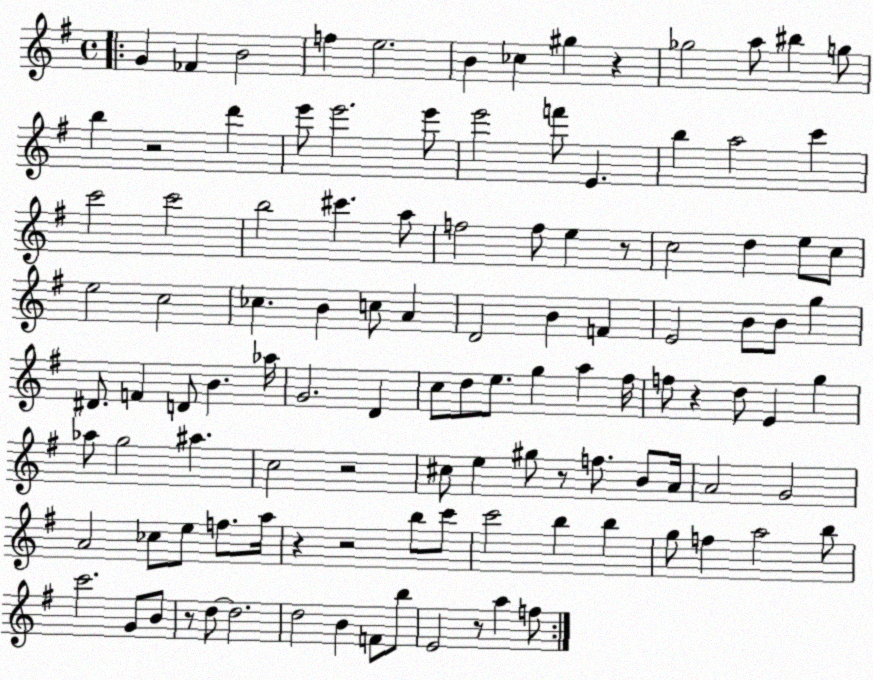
X:1
T:
M:C
L:1/8
K:G
|: G2 _F2 B4 | =f2 e6 | B2 _c2 ^g2 z2 | _g4 a ^b2 =g |
b2 z4 d'2 | e' e'6 e' | e'4 =f' E3 | b2 a4 c'2 |
c'4 c'4 | b4 ^c'3 a | =f4 =f e2 z | c4 d2 e c |
e4 c4 | _c3 B2 =c A2 | D4 B2 =F2 | E4 B B g2 |
^D3/2 =F2 =D B3 _a/2 | G6 D2 | c d e3/2 g2 a2 f/2 | =f z2 d E2 g2 |
_a g4 ^a3 | c4 z4 | ^c e2 ^g z =f3/2 B A/2 | A4 G4 |
A4 _c e =f3/2 a/2 | z2 z4 b c' | c'4 b2 b2 | g =f2 a4 b |
c'6 G B | z d- d6 | d4 B2 =F b | E4 z a2 =f :|